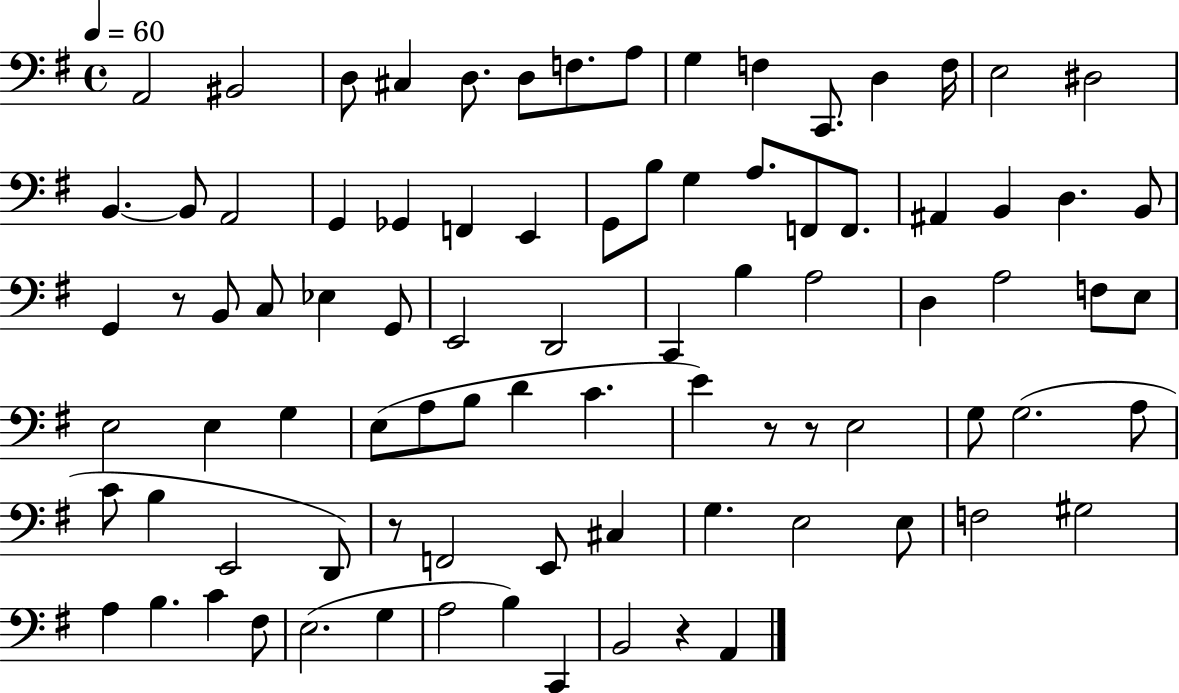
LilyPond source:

{
  \clef bass
  \time 4/4
  \defaultTimeSignature
  \key g \major
  \tempo 4 = 60
  a,2 bis,2 | d8 cis4 d8. d8 f8. a8 | g4 f4 c,8. d4 f16 | e2 dis2 | \break b,4.~ b,8 a,2 | g,4 ges,4 f,4 e,4 | g,8 b8 g4 a8. f,8 f,8. | ais,4 b,4 d4. b,8 | \break g,4 r8 b,8 c8 ees4 g,8 | e,2 d,2 | c,4 b4 a2 | d4 a2 f8 e8 | \break e2 e4 g4 | e8( a8 b8 d'4 c'4. | e'4) r8 r8 e2 | g8 g2.( a8 | \break c'8 b4 e,2 d,8) | r8 f,2 e,8 cis4 | g4. e2 e8 | f2 gis2 | \break a4 b4. c'4 fis8 | e2.( g4 | a2 b4) c,4 | b,2 r4 a,4 | \break \bar "|."
}